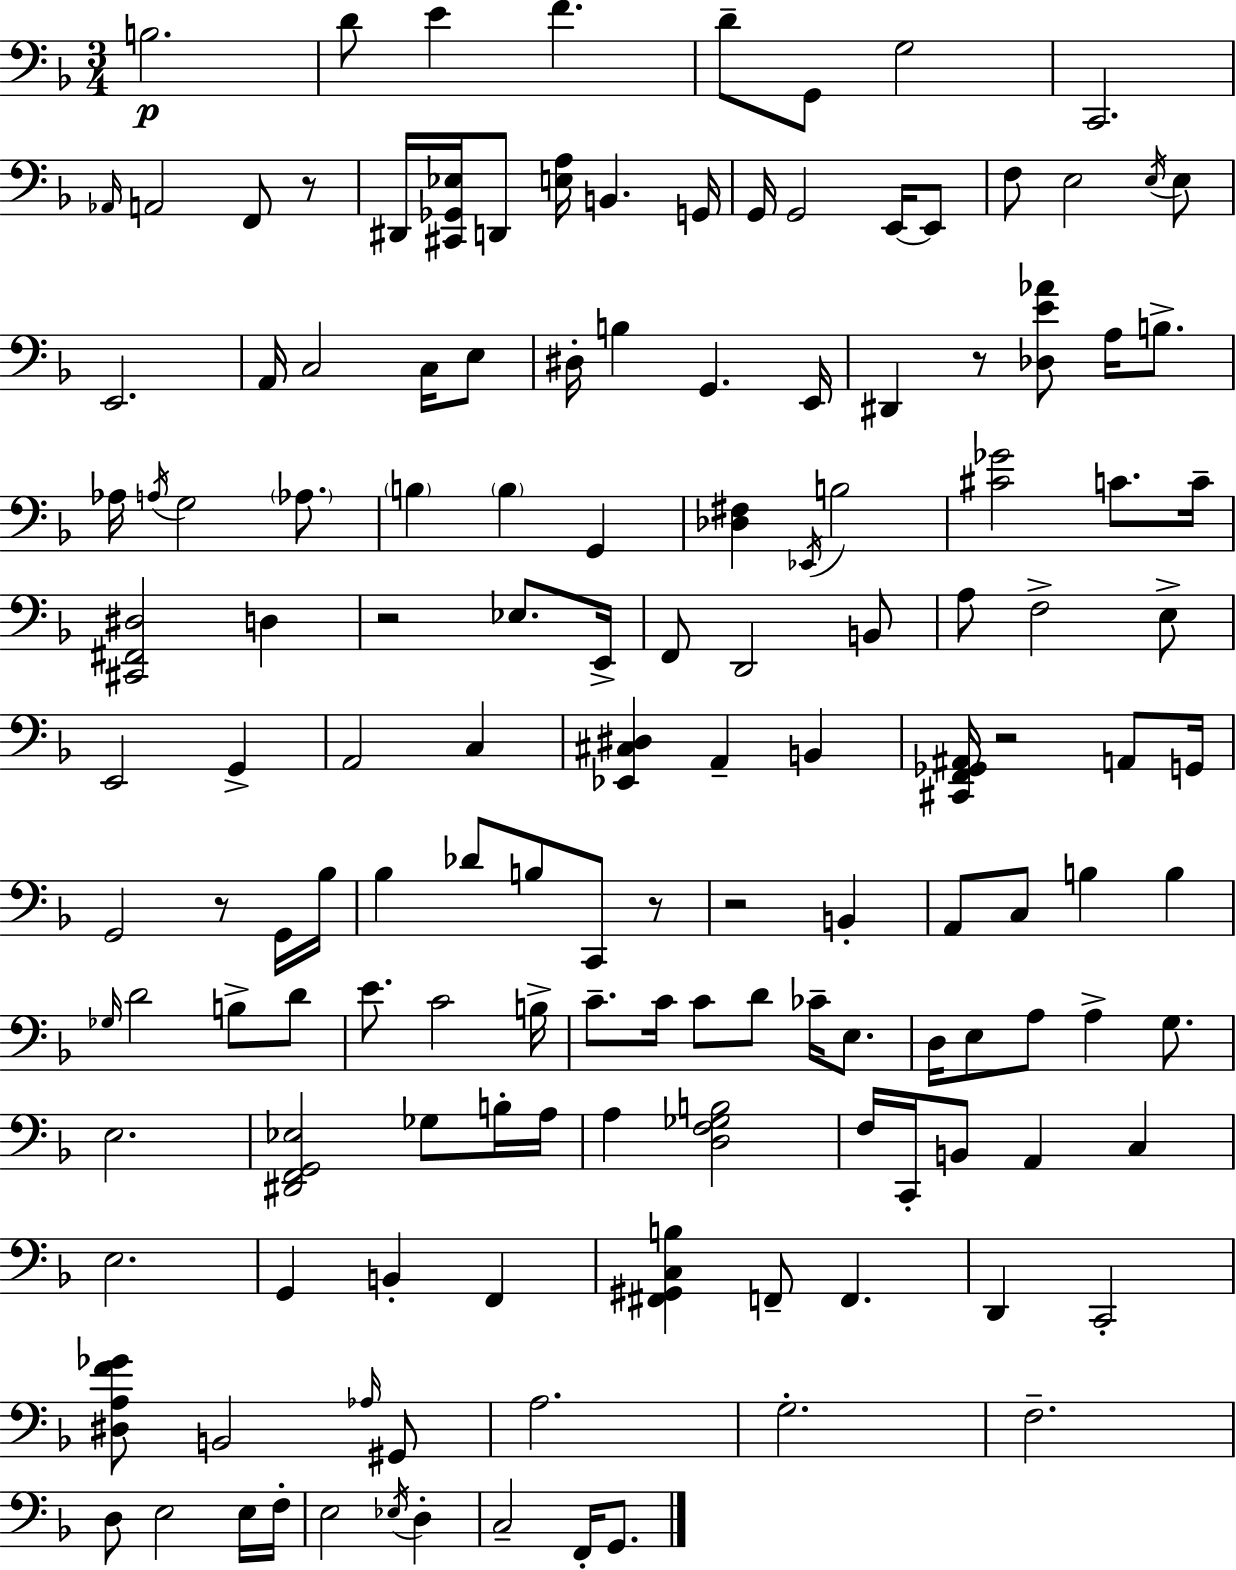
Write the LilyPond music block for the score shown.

{
  \clef bass
  \numericTimeSignature
  \time 3/4
  \key f \major
  b2.\p | d'8 e'4 f'4. | d'8-- g,8 g2 | c,2. | \break \grace { aes,16 } a,2 f,8 r8 | dis,16 <cis, ges, ees>16 d,8 <e a>16 b,4. g,16 | g,16 g,2 e,16~ e,8 | f8 e2 \acciaccatura { e16 } e8 | \break e,2. | a,16 c2 c16 e8 | dis16-. b4 g,4. e,16 | dis,4 r8 <des e' aes'>8 a16 b8.-> | \break aes16 \acciaccatura { a16 } g2 \parenthesize aes8. | \parenthesize b4 \parenthesize b4 g,4 | <des fis>4 \acciaccatura { ees,16 } b2 | <cis' ges'>2 c'8. c'16-- | \break <cis, fis, dis>2 d4 | r2 ees8. e,16-> | f,8 d,2 b,8 | a8 f2-> e8-> | \break e,2 g,4-> | a,2 c4 | <ees, cis dis>4 a,4-- b,4 | <cis, f, ges, ais,>16 r2 a,8 g,16 | \break g,2 r8 g,16 bes16 | bes4 des'8 b8 c,8 r8 | r2 b,4-. | a,8 c8 b4 b4 | \break \grace { ges16 } d'2 b8-> d'8 | e'8. c'2 b16-> | c'8.-- c'16 c'8 d'8 ces'16-- e8. | d16 e8 a8 a4-> g8. | \break e2. | <dis, f, g, ees>2 ges8 b16-. a16 | a4 <d f ges b>2 | f16 c,16-. b,8 a,4 c4 | \break e2. | g,4 b,4-. f,4 | <fis, gis, c b>4 f,8-- f,4. | d,4 c,2-. | \break <dis a f' ges'>8 b,2 \grace { aes16 } gis,8 | a2. | g2.-. | f2.-- | \break d8 e2 e16 f16-. | e2 \acciaccatura { ees16 } d4-. | c2-- f,16-. g,8. | \bar "|."
}